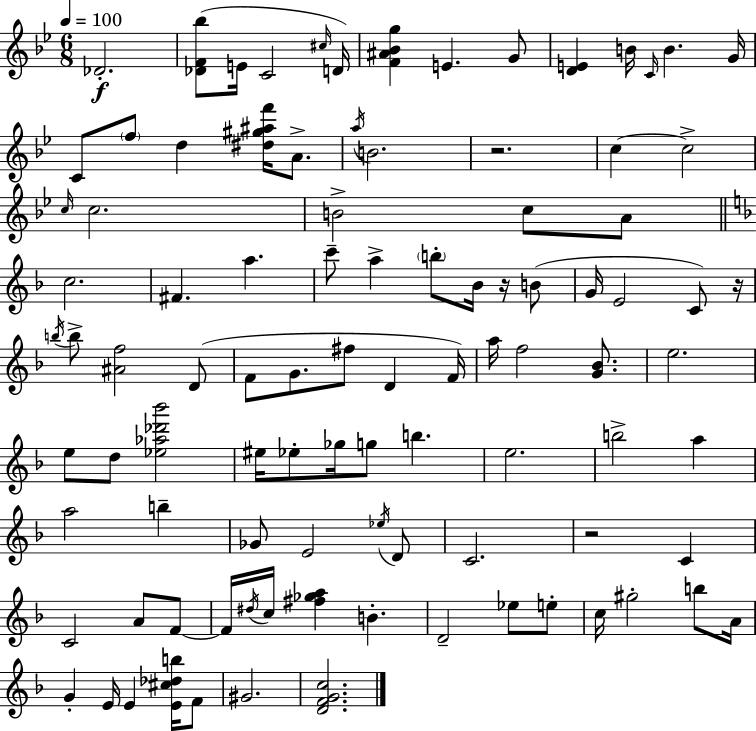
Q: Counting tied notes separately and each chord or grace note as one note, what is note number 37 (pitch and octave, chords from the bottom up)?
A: G4